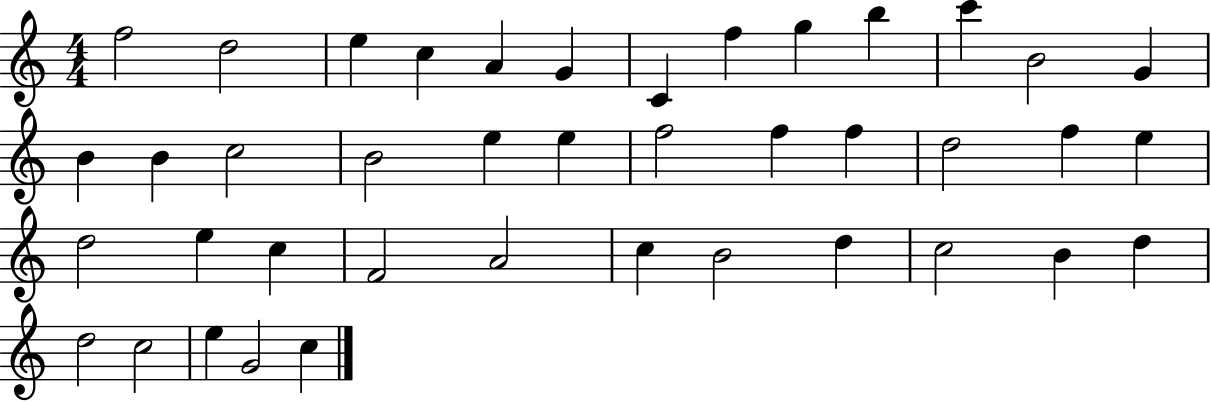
{
  \clef treble
  \numericTimeSignature
  \time 4/4
  \key c \major
  f''2 d''2 | e''4 c''4 a'4 g'4 | c'4 f''4 g''4 b''4 | c'''4 b'2 g'4 | \break b'4 b'4 c''2 | b'2 e''4 e''4 | f''2 f''4 f''4 | d''2 f''4 e''4 | \break d''2 e''4 c''4 | f'2 a'2 | c''4 b'2 d''4 | c''2 b'4 d''4 | \break d''2 c''2 | e''4 g'2 c''4 | \bar "|."
}